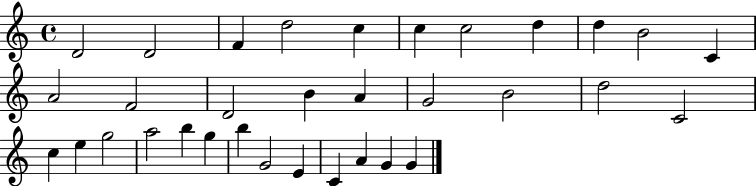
{
  \clef treble
  \time 4/4
  \defaultTimeSignature
  \key c \major
  d'2 d'2 | f'4 d''2 c''4 | c''4 c''2 d''4 | d''4 b'2 c'4 | \break a'2 f'2 | d'2 b'4 a'4 | g'2 b'2 | d''2 c'2 | \break c''4 e''4 g''2 | a''2 b''4 g''4 | b''4 g'2 e'4 | c'4 a'4 g'4 g'4 | \break \bar "|."
}